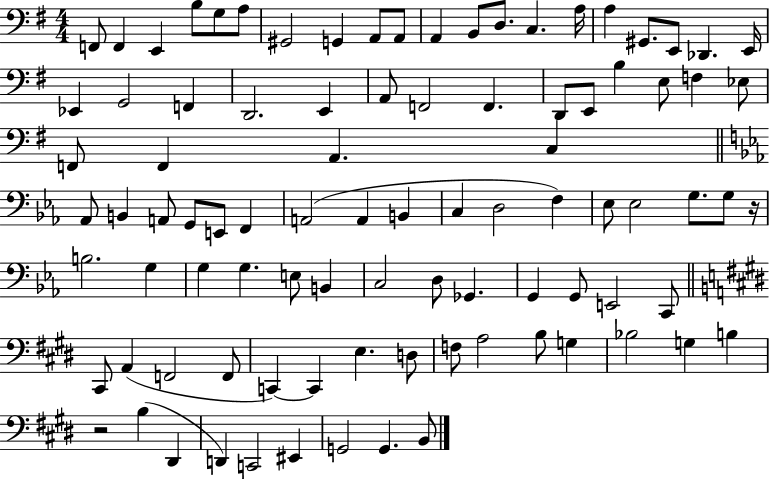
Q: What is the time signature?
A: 4/4